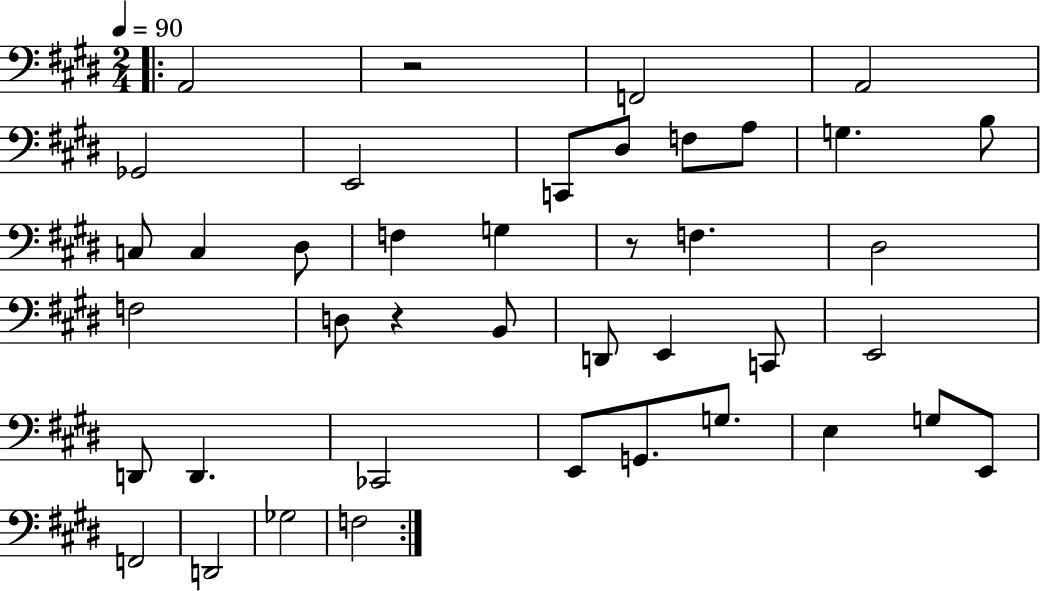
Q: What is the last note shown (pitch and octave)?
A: F3